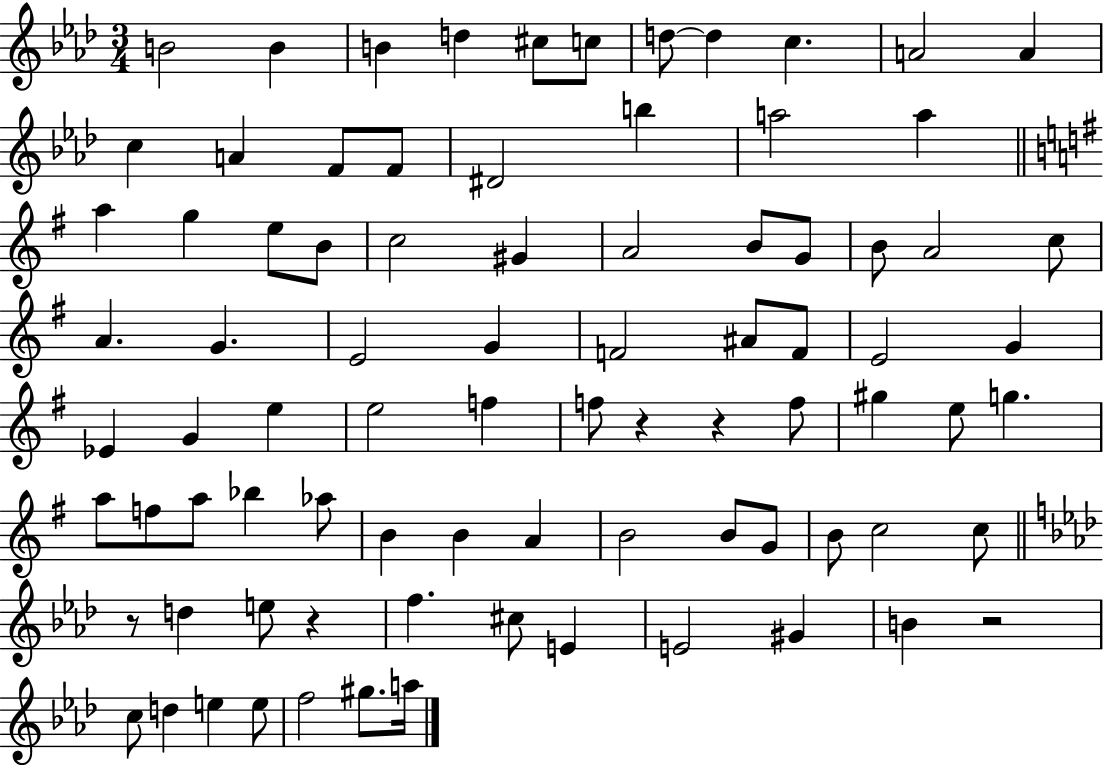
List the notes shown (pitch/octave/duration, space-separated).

B4/h B4/q B4/q D5/q C#5/e C5/e D5/e D5/q C5/q. A4/h A4/q C5/q A4/q F4/e F4/e D#4/h B5/q A5/h A5/q A5/q G5/q E5/e B4/e C5/h G#4/q A4/h B4/e G4/e B4/e A4/h C5/e A4/q. G4/q. E4/h G4/q F4/h A#4/e F4/e E4/h G4/q Eb4/q G4/q E5/q E5/h F5/q F5/e R/q R/q F5/e G#5/q E5/e G5/q. A5/e F5/e A5/e Bb5/q Ab5/e B4/q B4/q A4/q B4/h B4/e G4/e B4/e C5/h C5/e R/e D5/q E5/e R/q F5/q. C#5/e E4/q E4/h G#4/q B4/q R/h C5/e D5/q E5/q E5/e F5/h G#5/e. A5/s